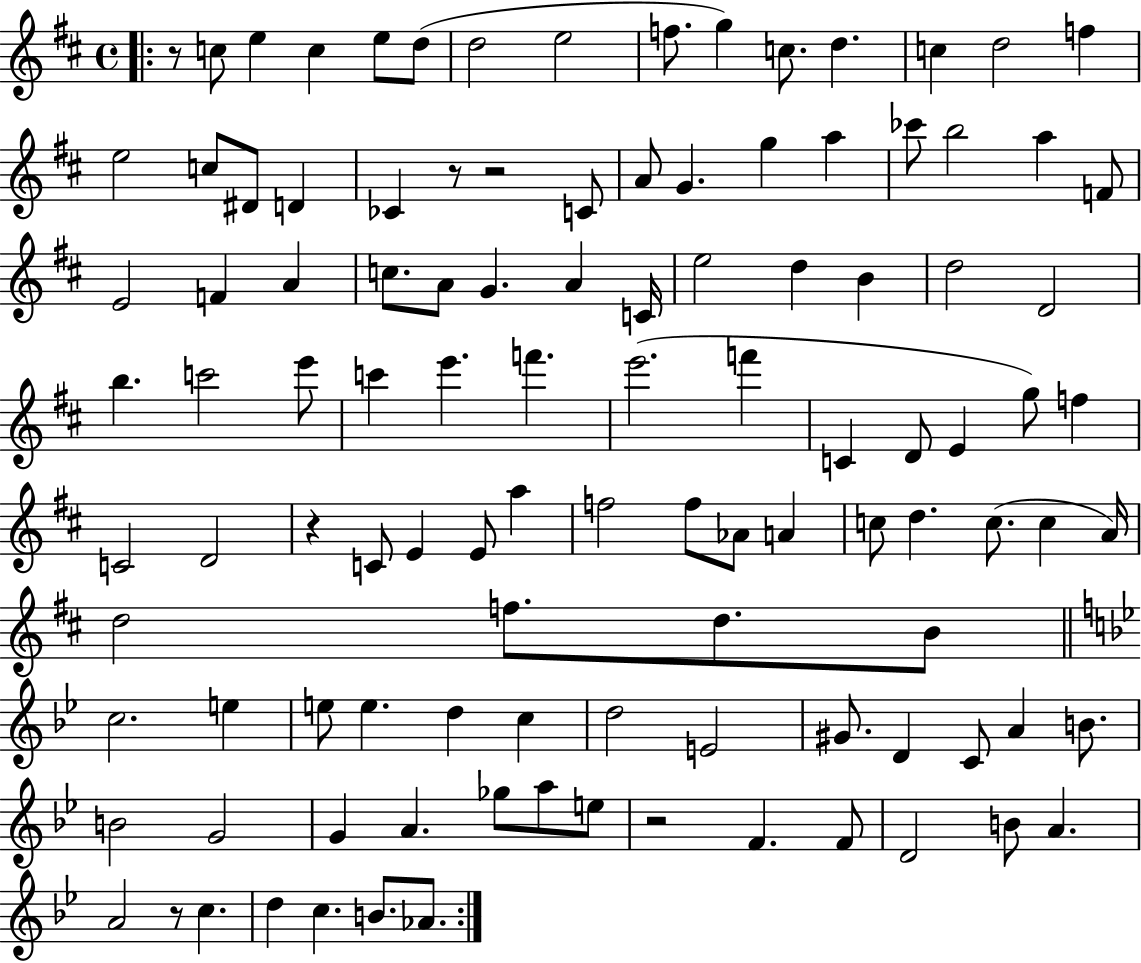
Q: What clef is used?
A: treble